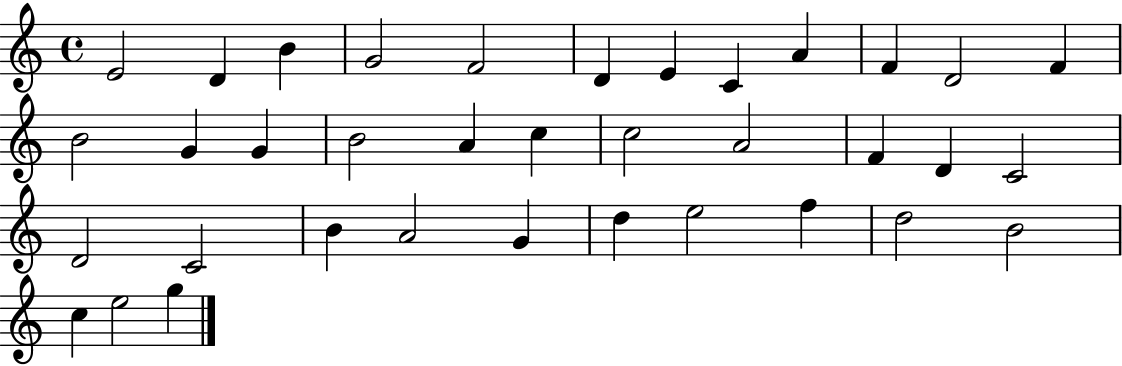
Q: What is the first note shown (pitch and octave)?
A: E4